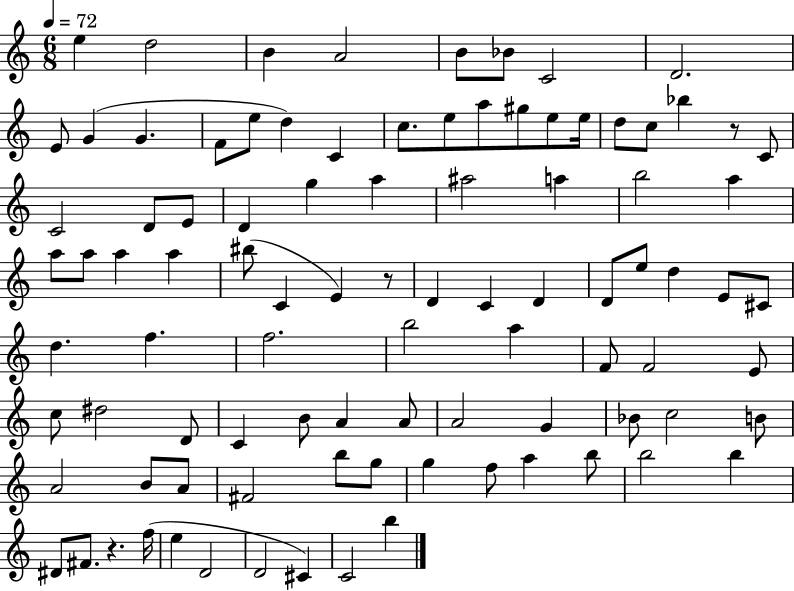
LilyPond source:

{
  \clef treble
  \numericTimeSignature
  \time 6/8
  \key c \major
  \tempo 4 = 72
  e''4 d''2 | b'4 a'2 | b'8 bes'8 c'2 | d'2. | \break e'8 g'4( g'4. | f'8 e''8 d''4) c'4 | c''8. e''8 a''8 gis''8 e''8 e''16 | d''8 c''8 bes''4 r8 c'8 | \break c'2 d'8 e'8 | d'4 g''4 a''4 | ais''2 a''4 | b''2 a''4 | \break a''8 a''8 a''4 a''4 | bis''8( c'4 e'4) r8 | d'4 c'4 d'4 | d'8 e''8 d''4 e'8 cis'8 | \break d''4. f''4. | f''2. | b''2 a''4 | f'8 f'2 e'8 | \break c''8 dis''2 d'8 | c'4 b'8 a'4 a'8 | a'2 g'4 | bes'8 c''2 b'8 | \break a'2 b'8 a'8 | fis'2 b''8 g''8 | g''4 f''8 a''4 b''8 | b''2 b''4 | \break dis'8 fis'8. r4. f''16( | e''4 d'2 | d'2 cis'4) | c'2 b''4 | \break \bar "|."
}